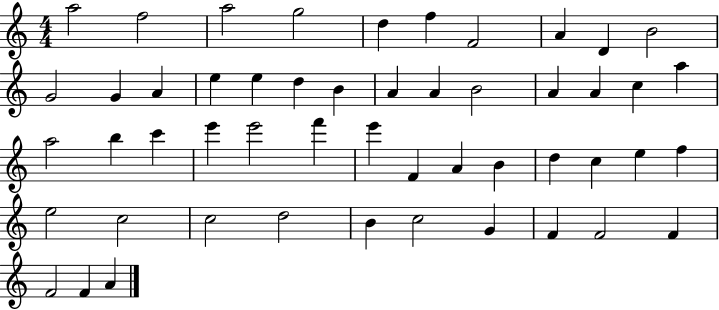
A5/h F5/h A5/h G5/h D5/q F5/q F4/h A4/q D4/q B4/h G4/h G4/q A4/q E5/q E5/q D5/q B4/q A4/q A4/q B4/h A4/q A4/q C5/q A5/q A5/h B5/q C6/q E6/q E6/h F6/q E6/q F4/q A4/q B4/q D5/q C5/q E5/q F5/q E5/h C5/h C5/h D5/h B4/q C5/h G4/q F4/q F4/h F4/q F4/h F4/q A4/q